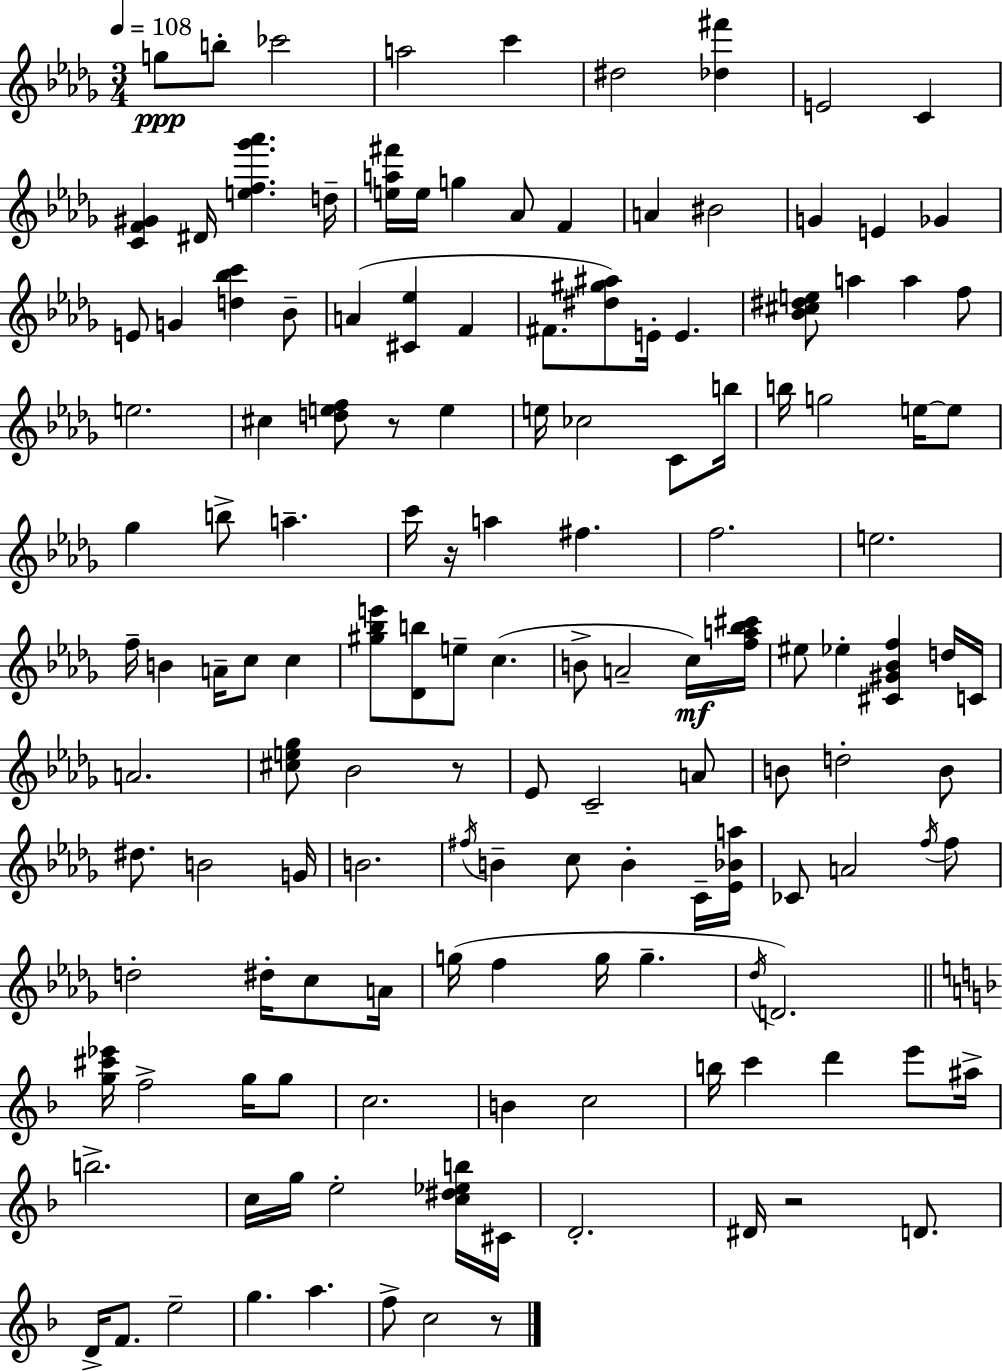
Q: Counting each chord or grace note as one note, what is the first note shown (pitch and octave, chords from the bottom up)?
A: G5